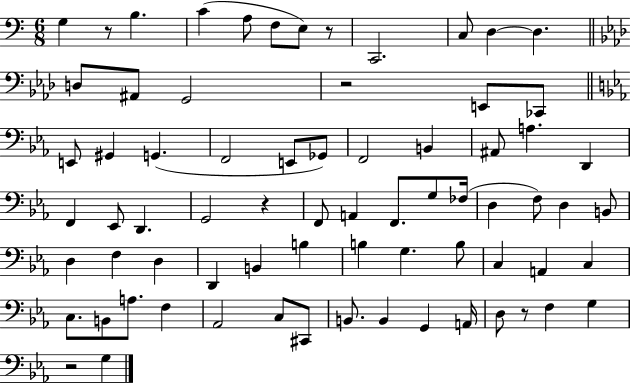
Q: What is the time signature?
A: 6/8